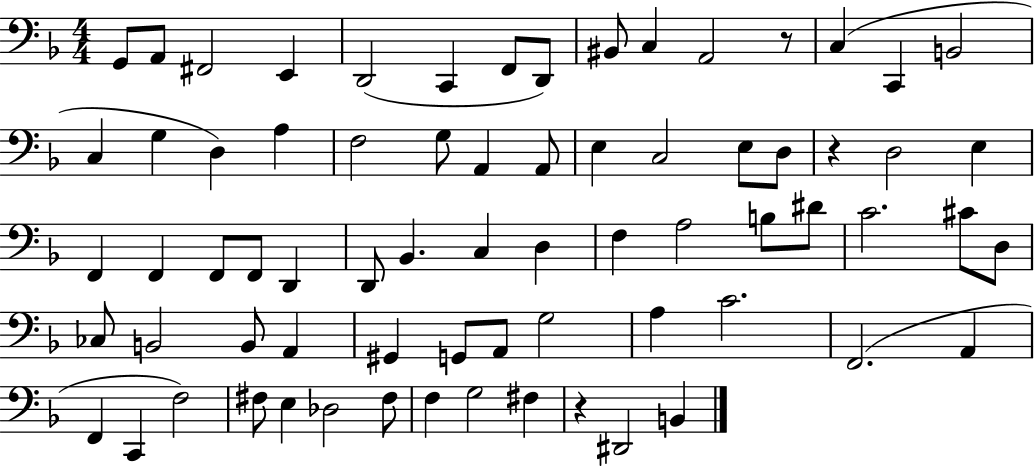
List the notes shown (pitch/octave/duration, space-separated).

G2/e A2/e F#2/h E2/q D2/h C2/q F2/e D2/e B#2/e C3/q A2/h R/e C3/q C2/q B2/h C3/q G3/q D3/q A3/q F3/h G3/e A2/q A2/e E3/q C3/h E3/e D3/e R/q D3/h E3/q F2/q F2/q F2/e F2/e D2/q D2/e Bb2/q. C3/q D3/q F3/q A3/h B3/e D#4/e C4/h. C#4/e D3/e Cb3/e B2/h B2/e A2/q G#2/q G2/e A2/e G3/h A3/q C4/h. F2/h. A2/q F2/q C2/q F3/h F#3/e E3/q Db3/h F#3/e F3/q G3/h F#3/q R/q D#2/h B2/q